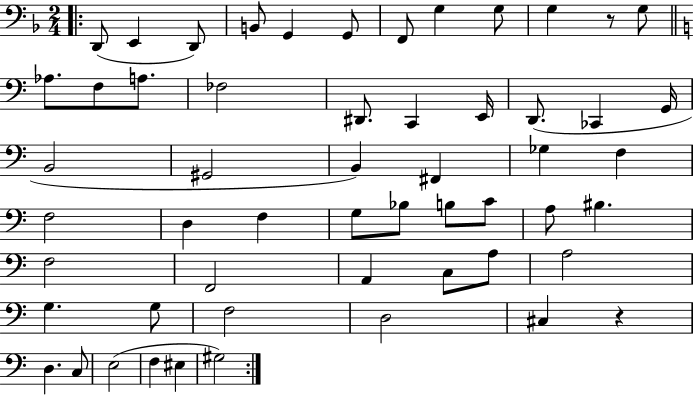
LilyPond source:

{
  \clef bass
  \numericTimeSignature
  \time 2/4
  \key f \major
  \repeat volta 2 { \bar ".|:" d,8( e,4 d,8) | b,8 g,4 g,8 | f,8 g4 g8 | g4 r8 g8 | \break \bar "||" \break \key a \minor aes8. f8 a8. | fes2 | dis,8. c,4 e,16 | d,8.( ces,4 g,16 | \break b,2 | gis,2 | b,4) fis,4 | ges4 f4 | \break f2 | d4 f4 | g8 bes8 b8 c'8 | a8 bis4. | \break f2 | f,2 | a,4 c8 a8 | a2 | \break g4. g8 | f2 | d2 | cis4 r4 | \break d4. c8 | e2( | f4 eis4 | gis2) | \break }
}